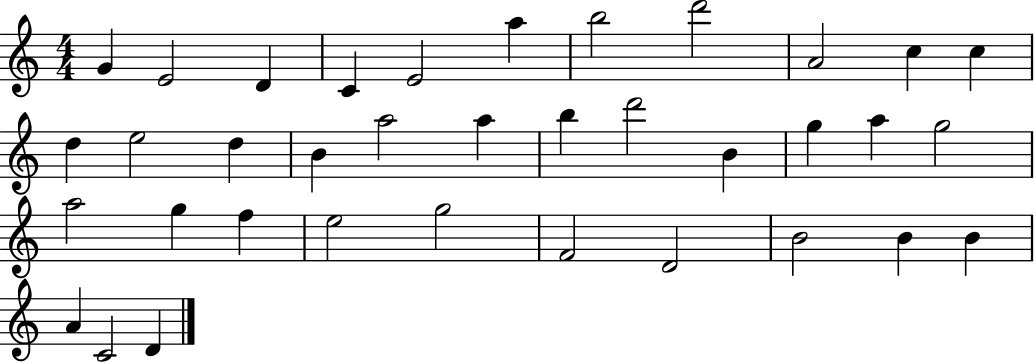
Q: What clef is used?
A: treble